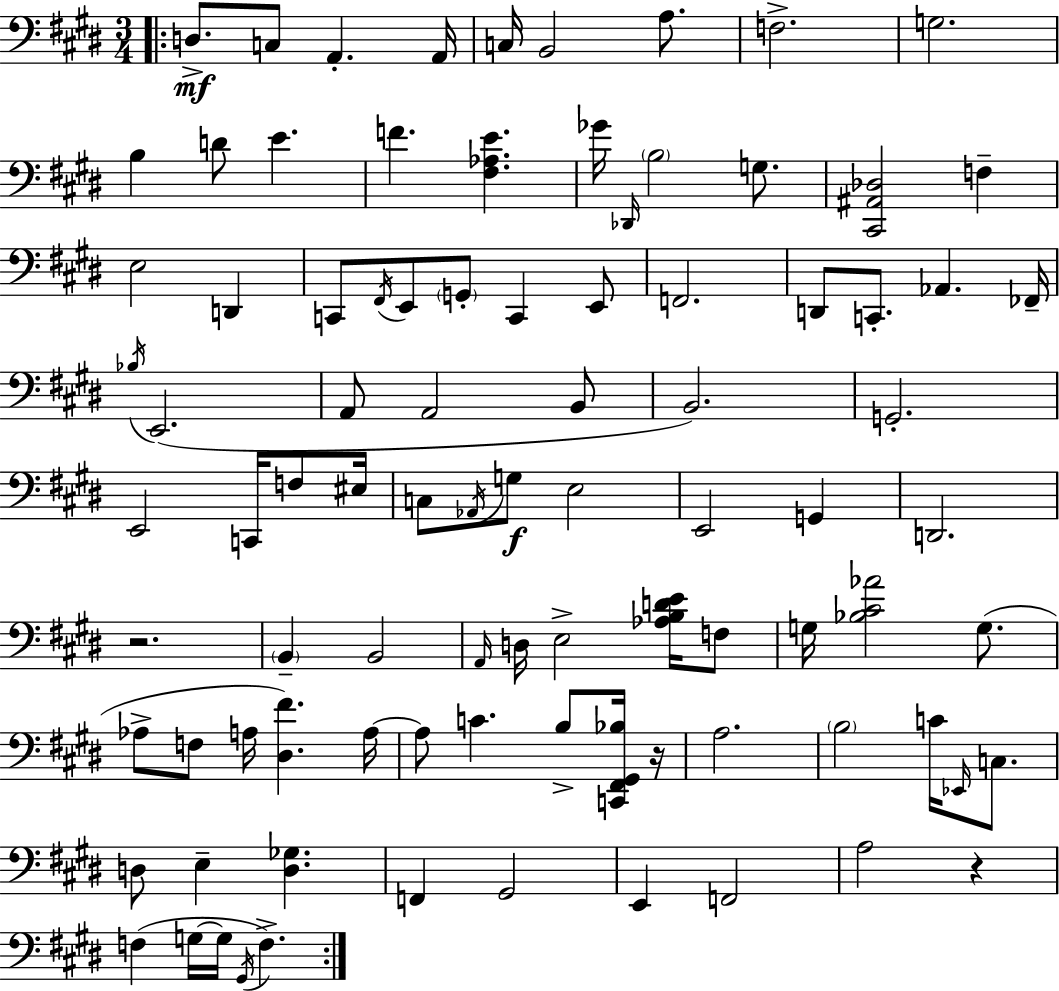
{
  \clef bass
  \numericTimeSignature
  \time 3/4
  \key e \major
  \repeat volta 2 { \bar ".|:" d8.->\mf c8 a,4.-. a,16 | c16 b,2 a8. | f2.-> | g2. | \break b4 d'8 e'4. | f'4. <fis aes e'>4. | ges'16 \grace { des,16 } \parenthesize b2 g8. | <cis, ais, des>2 f4-- | \break e2 d,4 | c,8 \acciaccatura { fis,16 } e,8 \parenthesize g,8-. c,4 e,8 | f,2. | d,8 c,8.-. aes,4. fes,16-- | \break \acciaccatura { bes16 }( e,2. | a,8 a,2 b,8 | b,2.) | g,2.-. | \break e,2 c,16 f8 eis16 | c8 \acciaccatura { aes,16 }\f g8 e2 | e,2 g,4 | d,2. | \break r2. | \parenthesize b,4-- b,2 | \grace { a,16 } d16 e2-> <aes b d' e'>16 f8 | g16 <bes cis' aes'>2 g8.( | \break aes8-> f8 a16 <dis fis'>4.) a16~ | a8 c'4. b8-> <c, fis, gis, bes>16 r16 | a2. | \parenthesize b2 c'16 \grace { ees,16 } c8. | \break d8 e4-- <d ges>4. | f,4 gis,2 | e,4 f,2 | a2 r4 | \break f4( g16~ g16 \acciaccatura { gis,16 } f4.->) | }
}